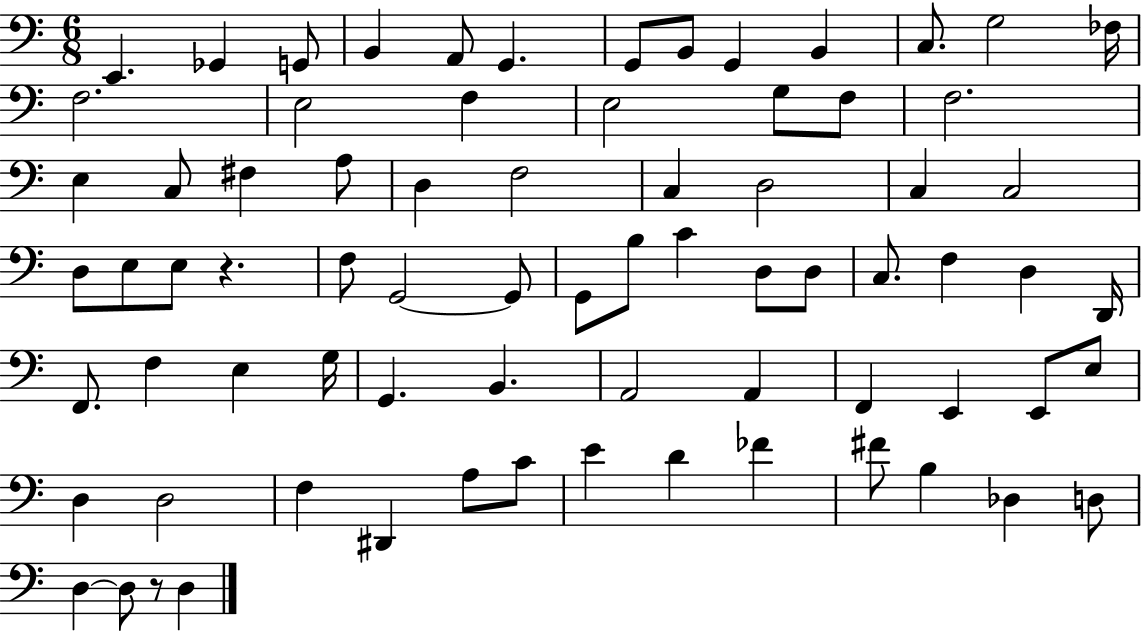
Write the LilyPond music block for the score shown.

{
  \clef bass
  \numericTimeSignature
  \time 6/8
  \key c \major
  e,4. ges,4 g,8 | b,4 a,8 g,4. | g,8 b,8 g,4 b,4 | c8. g2 fes16 | \break f2. | e2 f4 | e2 g8 f8 | f2. | \break e4 c8 fis4 a8 | d4 f2 | c4 d2 | c4 c2 | \break d8 e8 e8 r4. | f8 g,2~ g,8 | g,8 b8 c'4 d8 d8 | c8. f4 d4 d,16 | \break f,8. f4 e4 g16 | g,4. b,4. | a,2 a,4 | f,4 e,4 e,8 e8 | \break d4 d2 | f4 dis,4 a8 c'8 | e'4 d'4 fes'4 | fis'8 b4 des4 d8 | \break d4~ d8 r8 d4 | \bar "|."
}